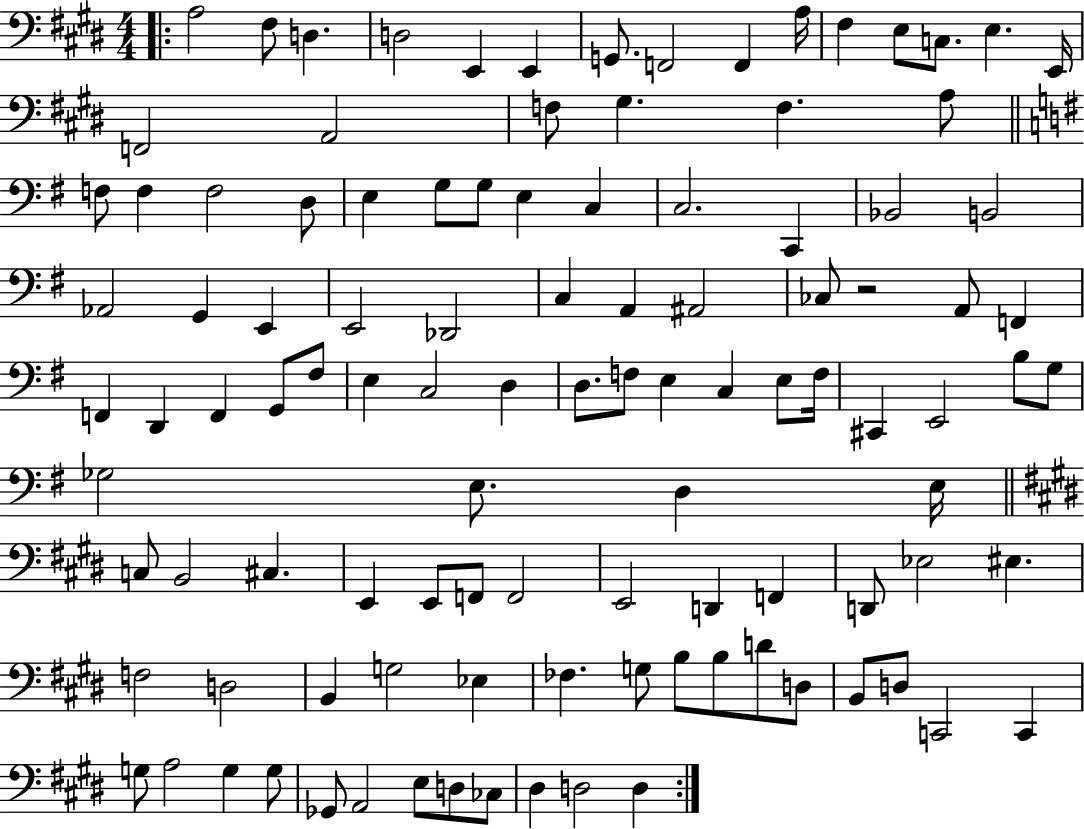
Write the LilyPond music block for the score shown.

{
  \clef bass
  \numericTimeSignature
  \time 4/4
  \key e \major
  \repeat volta 2 { \bar ".|:" a2 fis8 d4. | d2 e,4 e,4 | g,8. f,2 f,4 a16 | fis4 e8 c8. e4. e,16 | \break f,2 a,2 | f8 gis4. f4. a8 | \bar "||" \break \key g \major f8 f4 f2 d8 | e4 g8 g8 e4 c4 | c2. c,4 | bes,2 b,2 | \break aes,2 g,4 e,4 | e,2 des,2 | c4 a,4 ais,2 | ces8 r2 a,8 f,4 | \break f,4 d,4 f,4 g,8 fis8 | e4 c2 d4 | d8. f8 e4 c4 e8 f16 | cis,4 e,2 b8 g8 | \break ges2 e8. d4 e16 | \bar "||" \break \key e \major c8 b,2 cis4. | e,4 e,8 f,8 f,2 | e,2 d,4 f,4 | d,8 ees2 eis4. | \break f2 d2 | b,4 g2 ees4 | fes4. g8 b8 b8 d'8 d8 | b,8 d8 c,2 c,4 | \break g8 a2 g4 g8 | ges,8 a,2 e8 d8 ces8 | dis4 d2 d4 | }
}